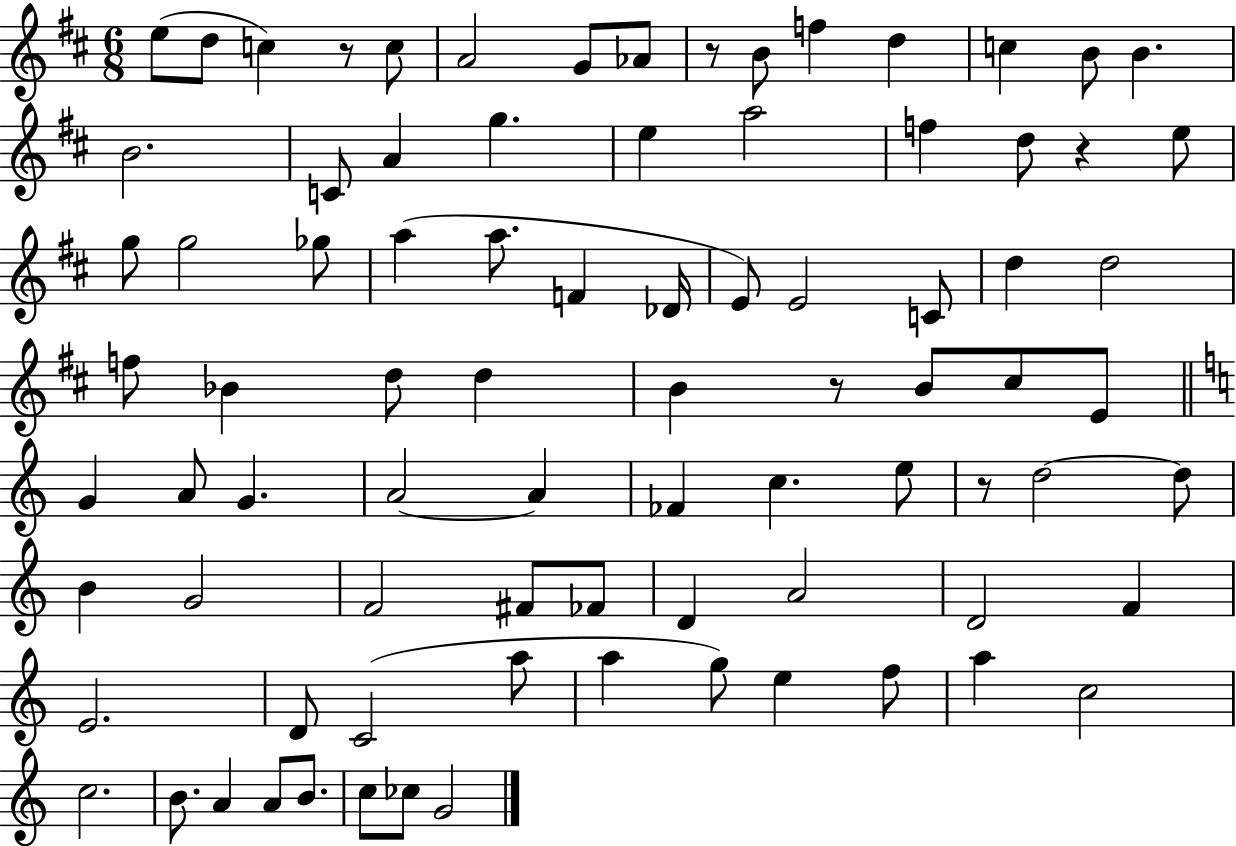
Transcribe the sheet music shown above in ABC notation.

X:1
T:
M:6/8
L:1/8
K:D
(e d =c2) z =c | A4 G _A | z B =f2 d2 | =c2 B B3 |
B6 | =C A2 g3 | e2 a4 | =f2 d z2 e |
g g4 _g | (a2 a3/2 =F2 _D/2 | E) E4 =C | d2 d4 |
=f _B2 d d2 | B2 z B c E ||
K:C
G2 A G3 | A4- A2 | _F2 c3 e | z d4- d |
B2 G4 | F4 ^F _F | D2 A4 | D4 F2 |
E6 | D (C4 a | a2 g) e2 f | a2 c4 |
c6 | B3/2 A2 A B3/2 | c _c G4 |]